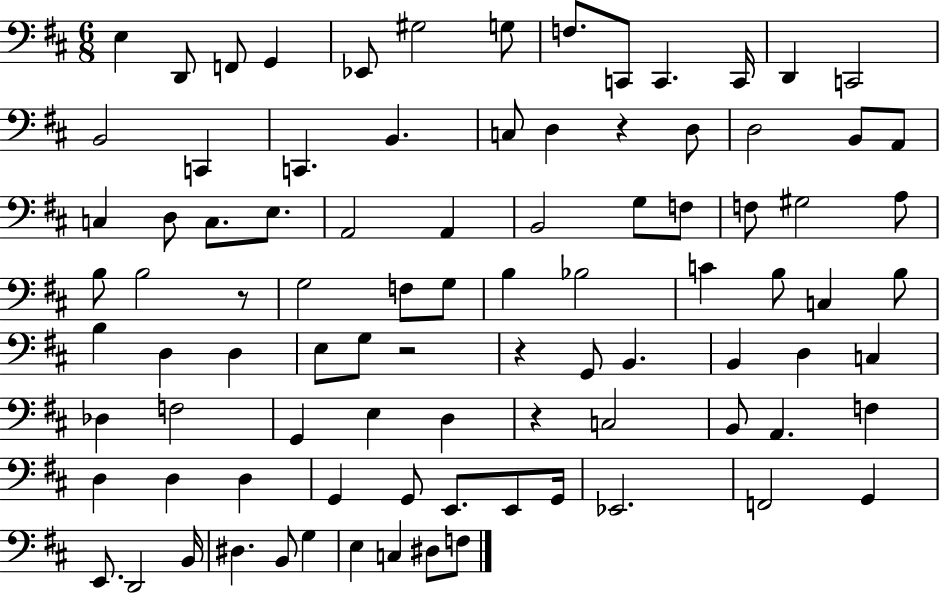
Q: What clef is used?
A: bass